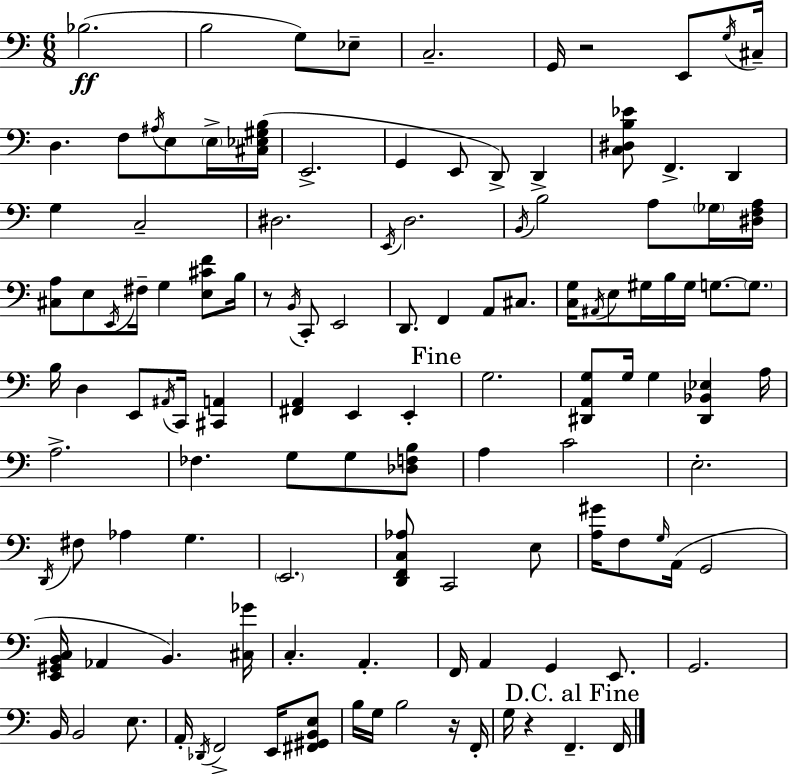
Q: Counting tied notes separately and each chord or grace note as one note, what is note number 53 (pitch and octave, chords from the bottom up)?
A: G#3